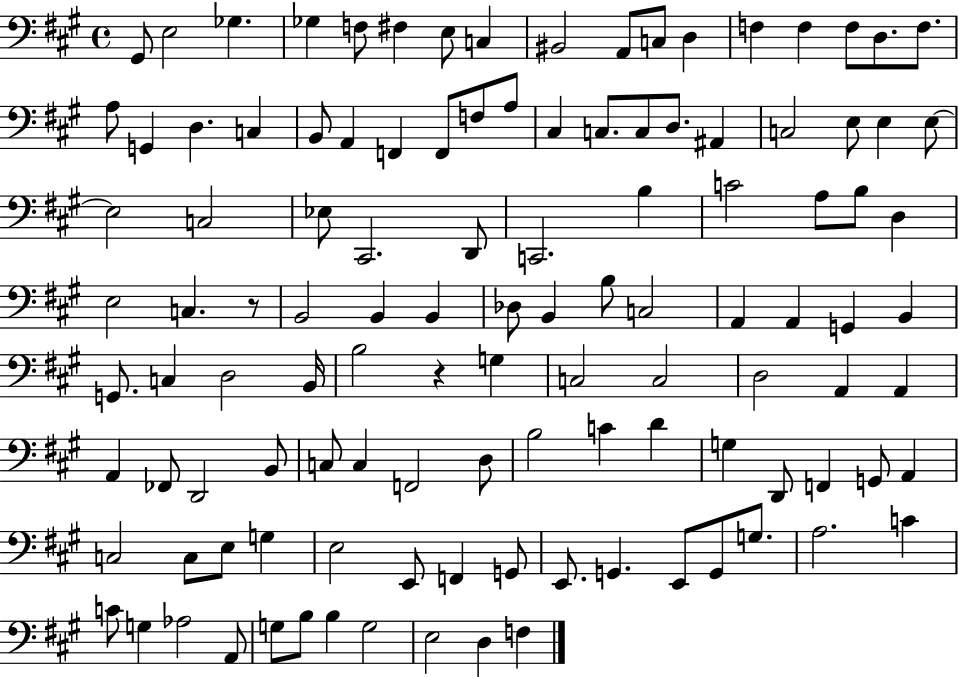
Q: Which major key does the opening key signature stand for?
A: A major